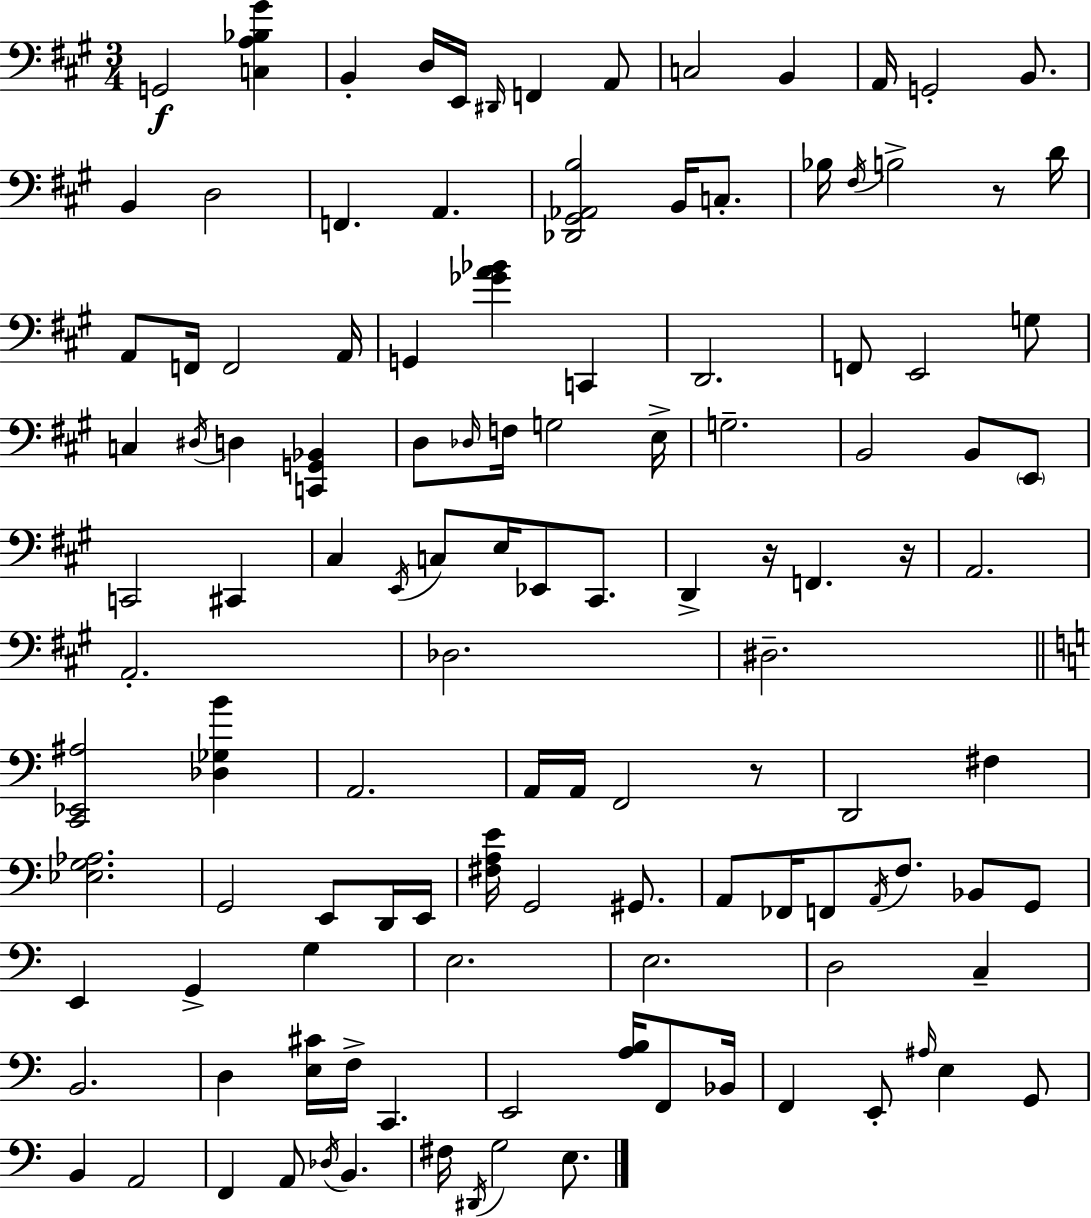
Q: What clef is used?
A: bass